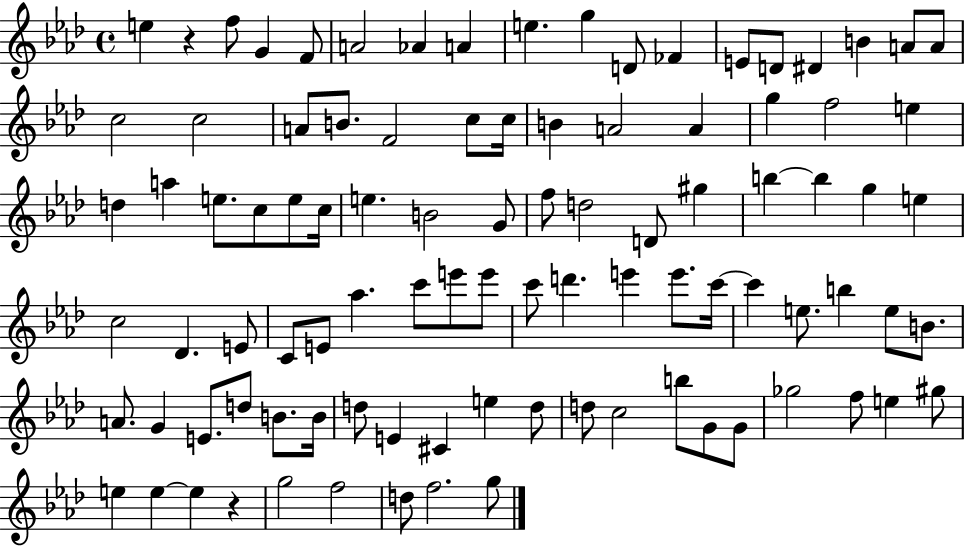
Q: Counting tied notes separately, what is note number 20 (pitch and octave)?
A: A4